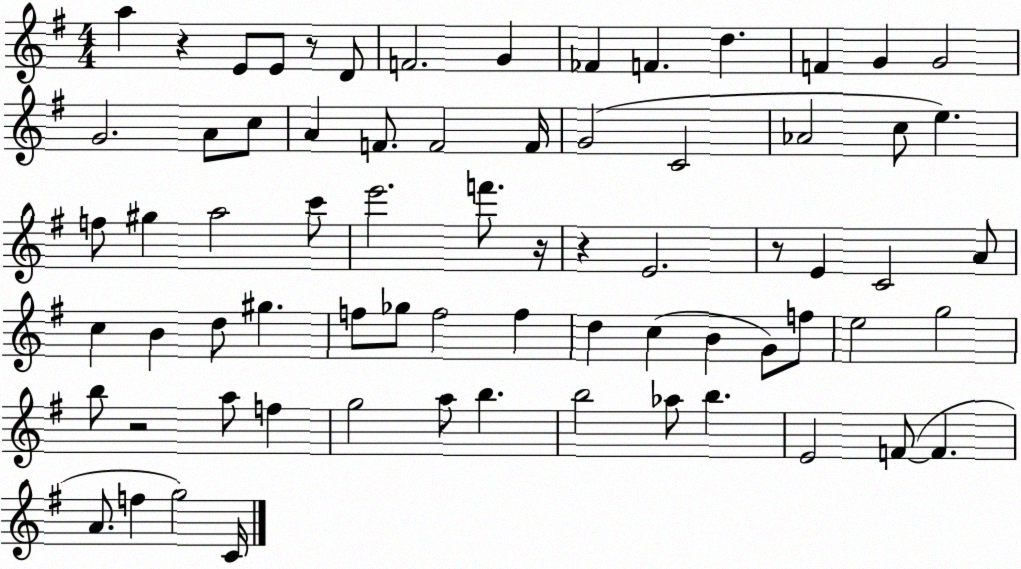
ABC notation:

X:1
T:
M:4/4
L:1/8
K:G
a2 z2 E E z D | =F6 G2 | _F2 =F3 d3 | =F2 G2 G4 |
G6 A c | A2 =F3/2 =F4 =F/2 | (G4 C4 | _A4 c e3) |
=f ^g2 a4 c' | e'6 =f'3/2 z/2 | z2 E6 | z E2 C4 A |
c2 B2 d ^g3 | =f _g =f4 =f2 | d2 (c2 B2 G) =f | e4 g4 |
b z4 a =f2 | g4 a b3 | b4 _a b3 | E4 (=F- =F3 |
A3/2 =f2 g4) C/2 |]